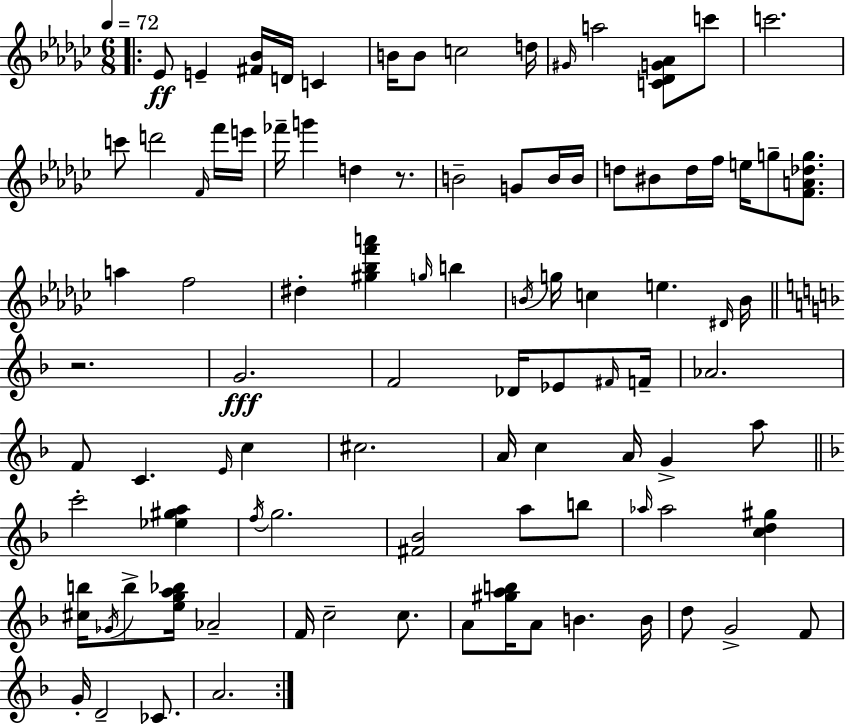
{
  \clef treble
  \numericTimeSignature
  \time 6/8
  \key ees \minor
  \tempo 4 = 72
  \repeat volta 2 { \bar ".|:" ees'8\ff e'4-- <fis' bes'>16 d'16 c'4 | b'16 b'8 c''2 d''16 | \grace { gis'16 } a''2 <c' des' g' aes'>8 c'''8 | c'''2. | \break c'''8 d'''2 \grace { f'16 } f'''16 e'''16 | fes'''16-- g'''4 d''4 r8. | b'2-- g'8 b'16 b'16 | d''8 bis'8 d''16 f''16 e''16 g''8-- <f' a' des'' g''>8. | \break a''4 f''2 | dis''4-. <gis'' bes'' f''' a'''>4 \grace { g''16 } b''4 | \acciaccatura { b'16 } g''16 c''4 e''4. \grace { dis'16 } b'16 | \bar "||" \break \key d \minor r2. | g'2.\fff | f'2 des'16 ees'8 \grace { fis'16 } f'16-- | aes'2. | \break f'8 c'4. \grace { e'16 } c''4 | cis''2. | a'16 c''4 a'16 g'4-> a''8 | \bar "||" \break \key f \major c'''2-. <ees'' gis'' a''>4 | \acciaccatura { f''16 } g''2. | <fis' bes'>2 a''8 b''8 | \grace { aes''16 } aes''2 <c'' d'' gis''>4 | \break <cis'' b''>16 \acciaccatura { ges'16 } b''8-> <e'' g'' a'' bes''>16 aes'2-- | f'16 c''2-- c''8. | a'8 <gis'' a'' b''>16 a'8 b'4. b'16 | d''8 g'2-> f'8 | \break g'16-. d'2-- ces'8. | a'2. | }
}